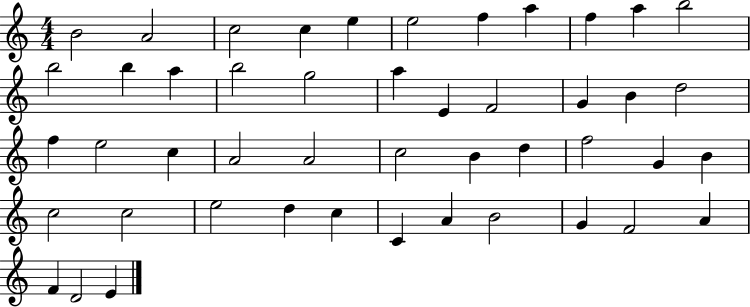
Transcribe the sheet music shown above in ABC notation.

X:1
T:
M:4/4
L:1/8
K:C
B4 A4 | c4 c2 e2 | e4 f2 a2 | f2 a2 b4 |
b4 b2 a2 | b4 g4 | a2 E2 F4 | G2 B2 d4 |
f2 e4 c2 | A4 A4 | c4 B2 d2 | f4 G2 B2 |
c4 c4 | e4 d2 c2 | C2 A2 B4 | G2 F4 A2 |
F2 D4 E2 |]